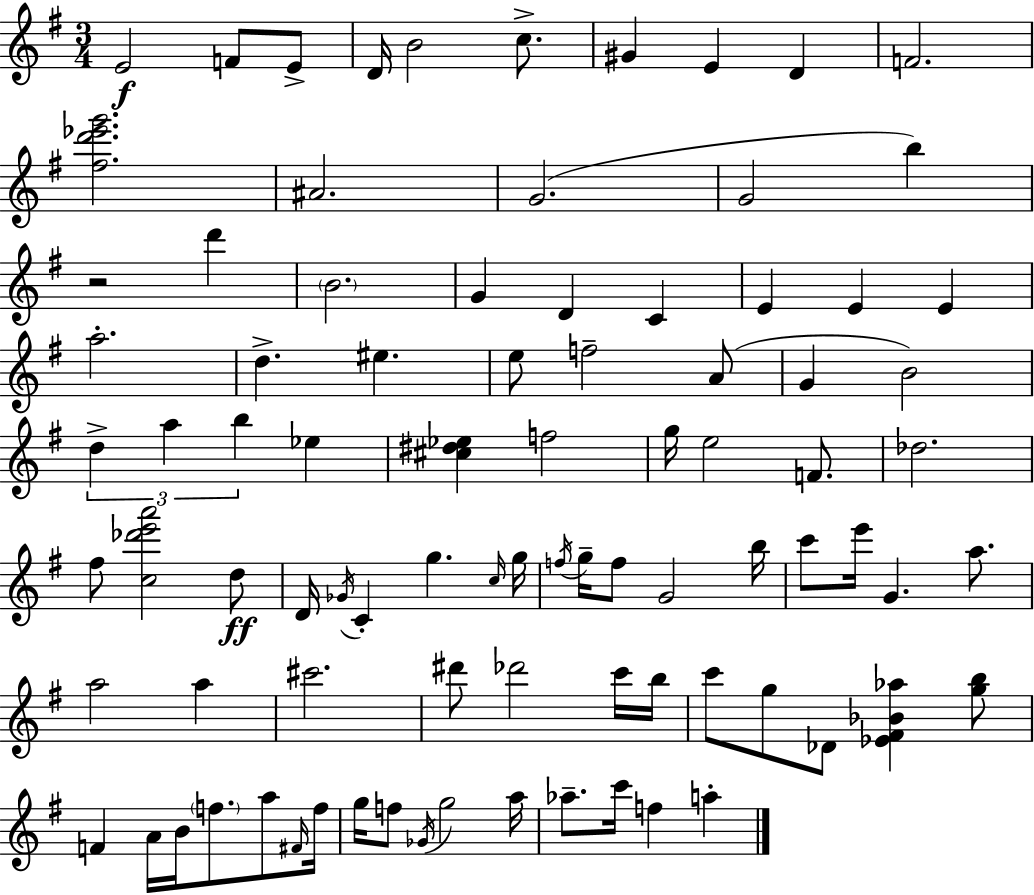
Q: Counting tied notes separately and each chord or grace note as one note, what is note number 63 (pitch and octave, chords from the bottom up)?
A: D#6